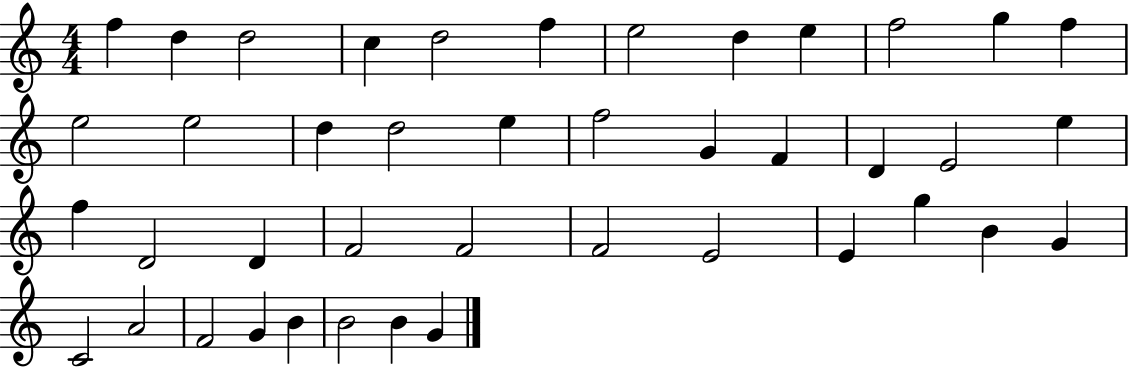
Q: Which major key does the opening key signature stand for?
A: C major